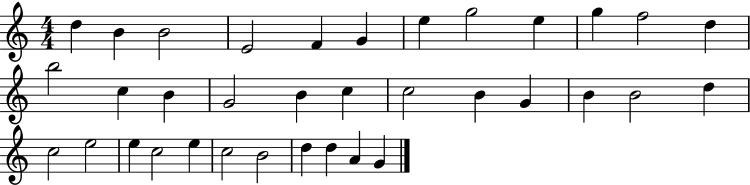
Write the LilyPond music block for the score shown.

{
  \clef treble
  \numericTimeSignature
  \time 4/4
  \key c \major
  d''4 b'4 b'2 | e'2 f'4 g'4 | e''4 g''2 e''4 | g''4 f''2 d''4 | \break b''2 c''4 b'4 | g'2 b'4 c''4 | c''2 b'4 g'4 | b'4 b'2 d''4 | \break c''2 e''2 | e''4 c''2 e''4 | c''2 b'2 | d''4 d''4 a'4 g'4 | \break \bar "|."
}